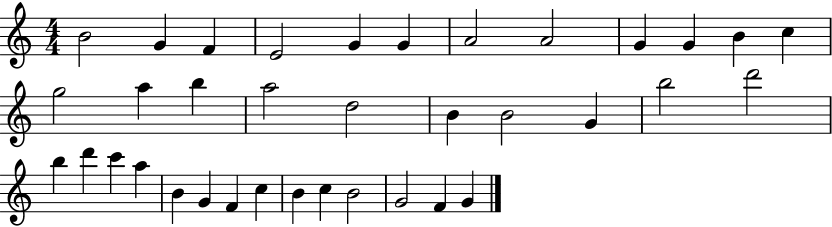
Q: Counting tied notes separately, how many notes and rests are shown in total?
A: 36